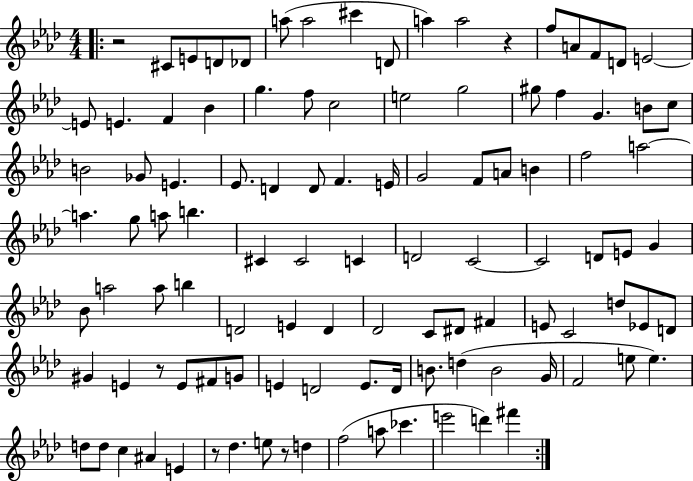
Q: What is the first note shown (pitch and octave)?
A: C#4